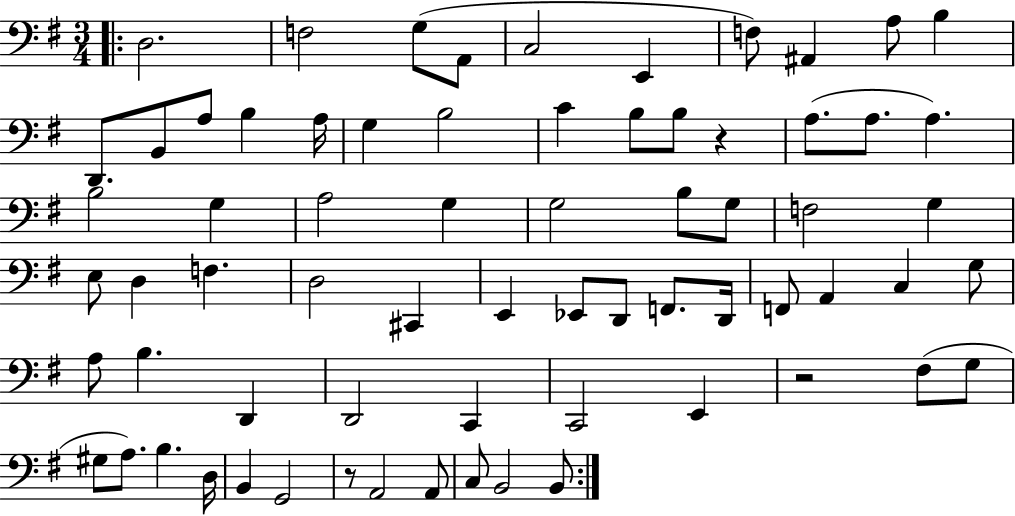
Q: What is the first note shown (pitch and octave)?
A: D3